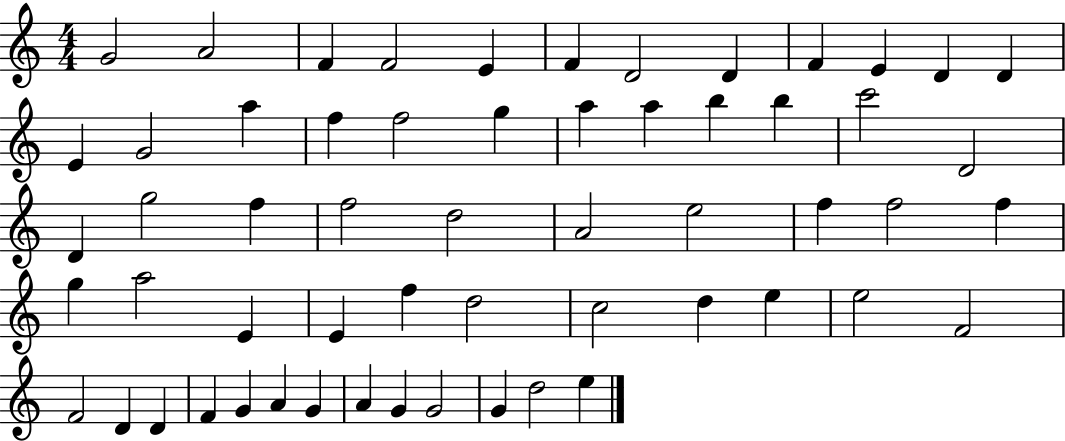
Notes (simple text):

G4/h A4/h F4/q F4/h E4/q F4/q D4/h D4/q F4/q E4/q D4/q D4/q E4/q G4/h A5/q F5/q F5/h G5/q A5/q A5/q B5/q B5/q C6/h D4/h D4/q G5/h F5/q F5/h D5/h A4/h E5/h F5/q F5/h F5/q G5/q A5/h E4/q E4/q F5/q D5/h C5/h D5/q E5/q E5/h F4/h F4/h D4/q D4/q F4/q G4/q A4/q G4/q A4/q G4/q G4/h G4/q D5/h E5/q